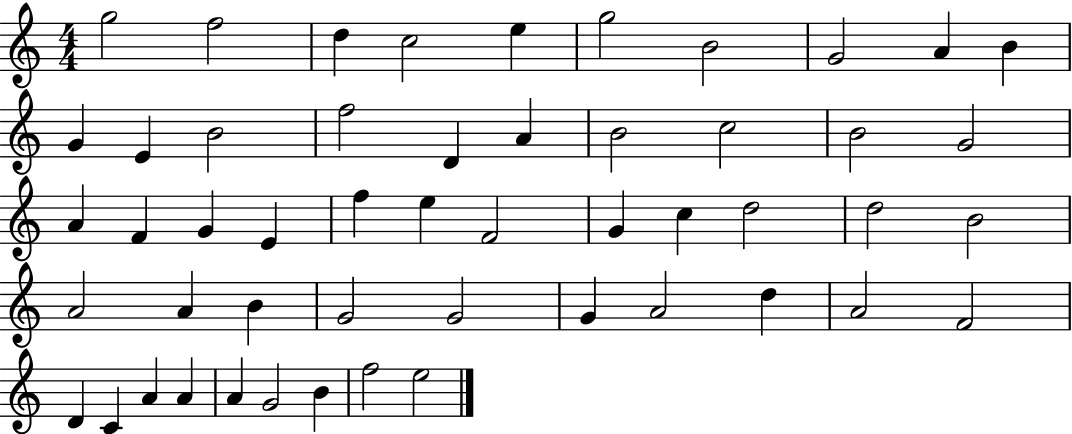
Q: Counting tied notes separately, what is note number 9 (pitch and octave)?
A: A4